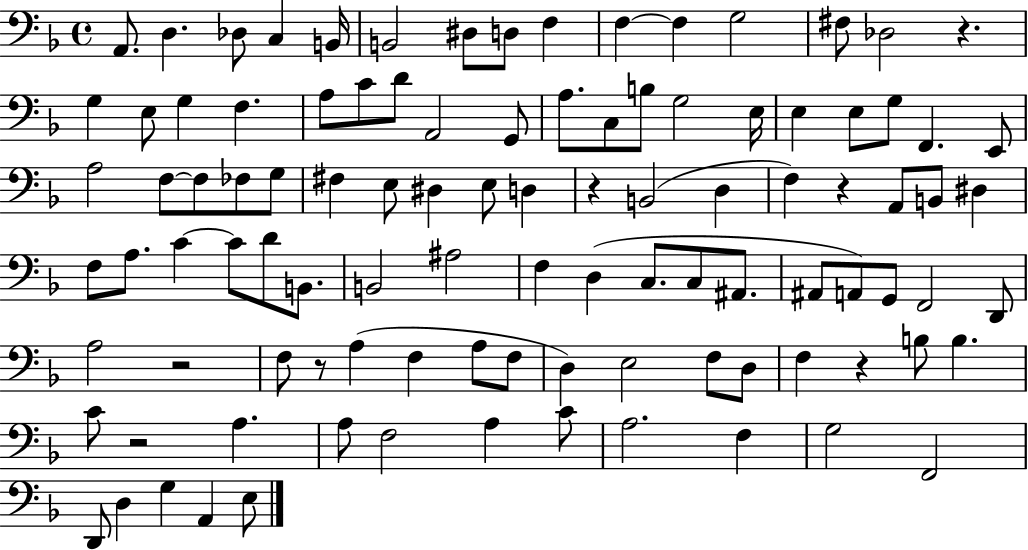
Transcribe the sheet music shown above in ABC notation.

X:1
T:
M:C
L:1/8
K:F clef=bass
A,,3/2 D,3 _D, C,2 =B,,/2 | =B,,4 ^D, =D, F,2 | F,2- F,2 G,4 | ^F, _D,4 z3 |
G,2 E, G,2 F,3 | A, C D A,,4 G,, | A,3/2 C, =B, G,4 E,/2 | E,2 E, G, F,,3 E,, |
A,4 F,- F, _F, G, | ^F,2 E, ^D,2 E, =D,2 | z2 (=B,,4 D,2 | F,2) z2 A,, =B,, ^D,2 |
F, A,3/2 C2- C D =B,,3/2 | =B,,4 ^A,4 | F,2 (D,2 C,3/2 C, ^A,,3/2 | ^A,, =A,,) G,, F,,4 D,, |
A,4 z4 | F, z (A,2 F,2 A, F, | D,2) E,4 F, D, | F,2 z2 =B, =B,3 |
C z4 A,3 | A, F,4 A,2 C | A,6 F,2 | G,4 F,,4 |
D,, D,2 G,2 A,,2 E, |]